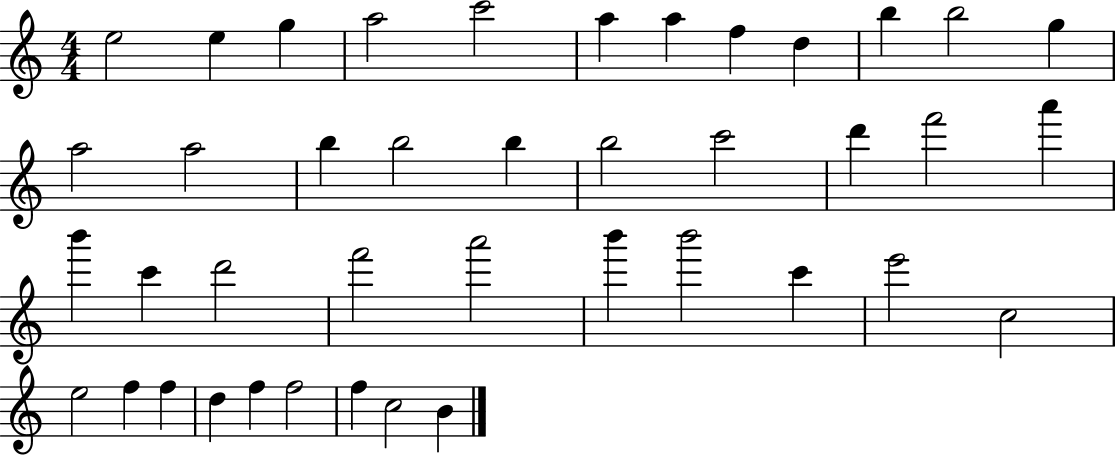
X:1
T:
M:4/4
L:1/8
K:C
e4 e2 g2 | a4 c'4 | a2 a2 f2 d2 | b2 b4 g2 |
a4 a4 | b2 b4 b2 | b4 c'4 | d'2 f'4 a'2 |
b'2 c'2 d'4 | f'4 a'4 | b'2 b'4 c'2 | e'4 c4 |
e4 f2 f2 | d2 f2 f4 | f2 c4 B2 |]